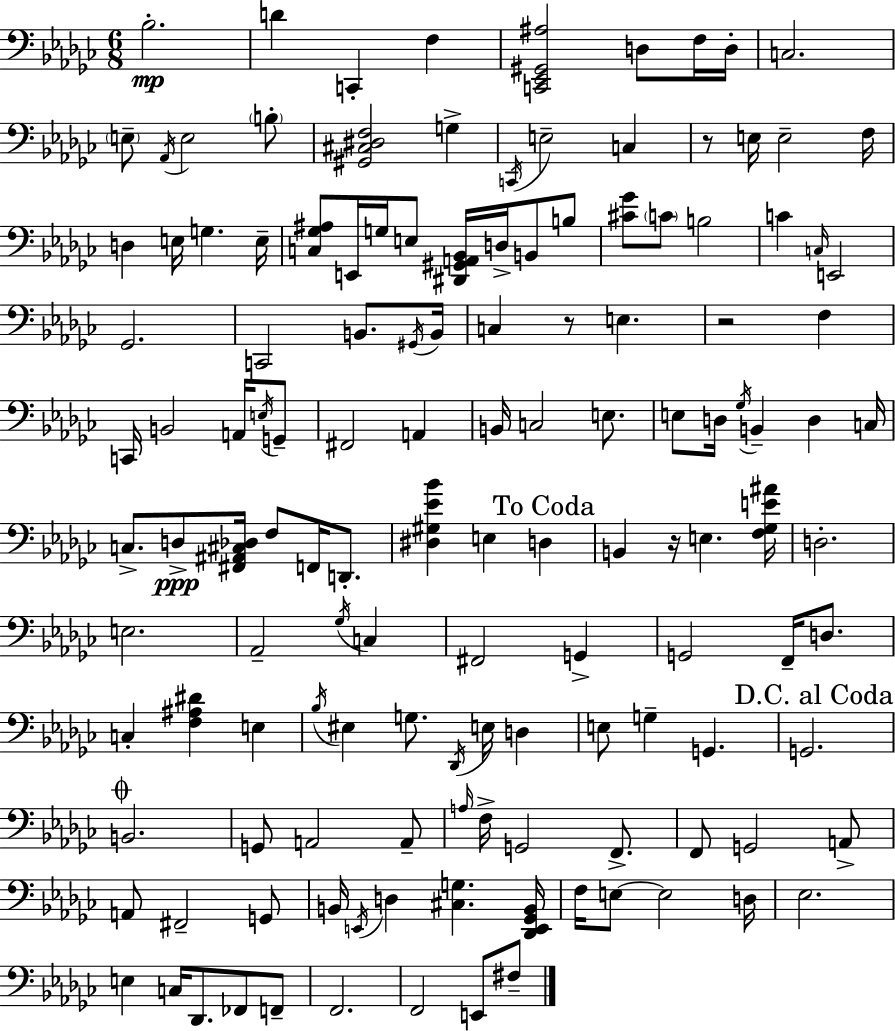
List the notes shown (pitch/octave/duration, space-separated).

Bb3/h. D4/q C2/q F3/q [C2,Eb2,G#2,A#3]/h D3/e F3/s D3/s C3/h. E3/e {Ab2/s} E3/h B3/e [G#2,C#3,D#3,F3]/h G3/q {C2/s} E3/h C3/q R/e E3/s E3/h F3/s D3/q E3/s G3/q. E3/s [C3,Gb3,A#3]/e E2/s G3/s E3/e [D#2,G#2,A2,Bb2]/s D3/s B2/e B3/e [C#4,Gb4]/e C4/e B3/h C4/q {C3/s} E2/h Gb2/h. C2/h B2/e. {G#2/s} B2/s C3/q R/e E3/q. R/h F3/q C2/s B2/h A2/s {E3/s} G2/e F#2/h A2/q B2/s C3/h E3/e. E3/e D3/s {Gb3/s} B2/q D3/q C3/s C3/e. D3/e [F#2,A#2,C#3,Db3]/s F3/e F2/s D2/e. [D#3,G#3,Eb4,Bb4]/q E3/q D3/q B2/q R/s E3/q. [F3,Gb3,E4,A#4]/s D3/h. E3/h. Ab2/h {Gb3/s} C3/q F#2/h G2/q G2/h F2/s D3/e. C3/q [F3,A#3,D#4]/q E3/q {Bb3/s} E#3/q G3/e. {Db2/s} E3/s D3/q E3/e G3/q G2/q. G2/h. B2/h. G2/e A2/h A2/e {A3/s} F3/s G2/h F2/e. F2/e G2/h A2/e A2/e F#2/h G2/e B2/s {E2/s} D3/q [C#3,G3]/q. [Db2,E2,Gb2,B2]/s F3/s E3/e E3/h D3/s Eb3/h. E3/q C3/s Db2/e. Fb2/e F2/e F2/h. F2/h E2/e F#3/e